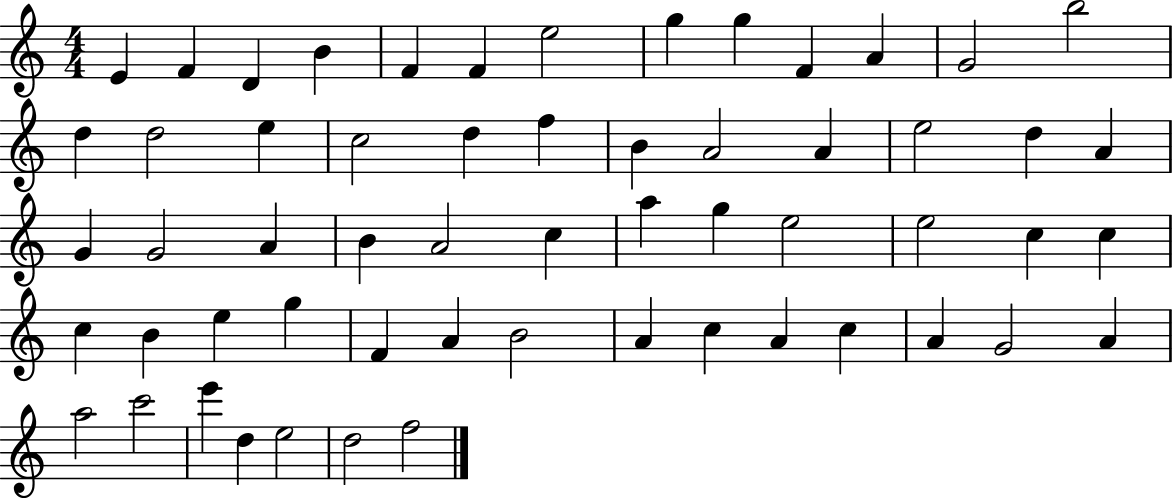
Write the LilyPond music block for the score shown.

{
  \clef treble
  \numericTimeSignature
  \time 4/4
  \key c \major
  e'4 f'4 d'4 b'4 | f'4 f'4 e''2 | g''4 g''4 f'4 a'4 | g'2 b''2 | \break d''4 d''2 e''4 | c''2 d''4 f''4 | b'4 a'2 a'4 | e''2 d''4 a'4 | \break g'4 g'2 a'4 | b'4 a'2 c''4 | a''4 g''4 e''2 | e''2 c''4 c''4 | \break c''4 b'4 e''4 g''4 | f'4 a'4 b'2 | a'4 c''4 a'4 c''4 | a'4 g'2 a'4 | \break a''2 c'''2 | e'''4 d''4 e''2 | d''2 f''2 | \bar "|."
}